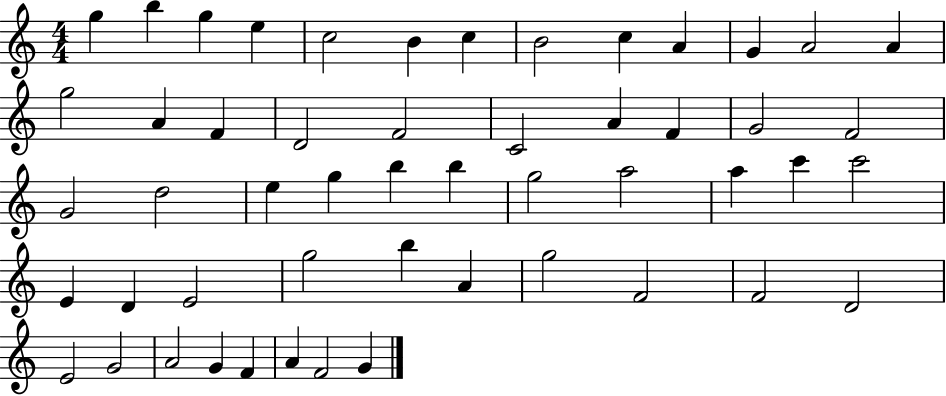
{
  \clef treble
  \numericTimeSignature
  \time 4/4
  \key c \major
  g''4 b''4 g''4 e''4 | c''2 b'4 c''4 | b'2 c''4 a'4 | g'4 a'2 a'4 | \break g''2 a'4 f'4 | d'2 f'2 | c'2 a'4 f'4 | g'2 f'2 | \break g'2 d''2 | e''4 g''4 b''4 b''4 | g''2 a''2 | a''4 c'''4 c'''2 | \break e'4 d'4 e'2 | g''2 b''4 a'4 | g''2 f'2 | f'2 d'2 | \break e'2 g'2 | a'2 g'4 f'4 | a'4 f'2 g'4 | \bar "|."
}